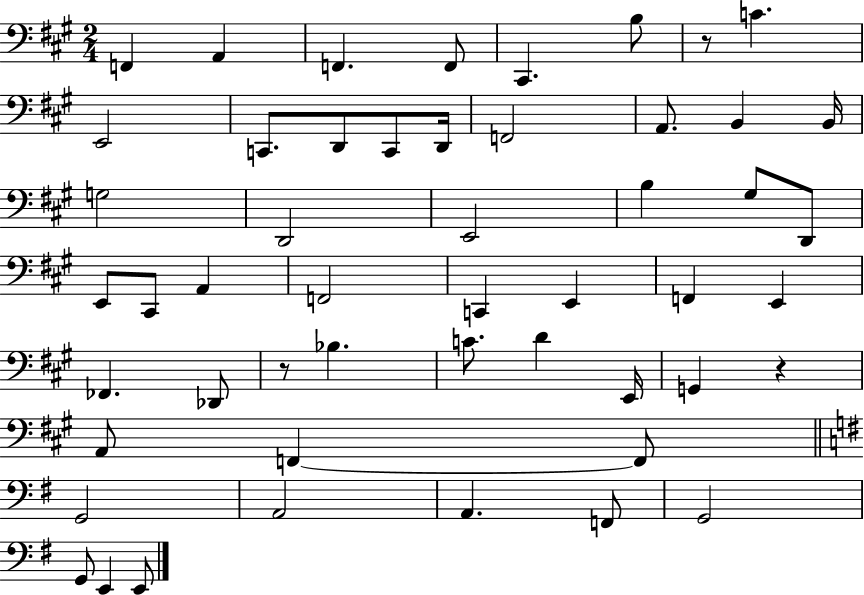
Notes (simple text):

F2/q A2/q F2/q. F2/e C#2/q. B3/e R/e C4/q. E2/h C2/e. D2/e C2/e D2/s F2/h A2/e. B2/q B2/s G3/h D2/h E2/h B3/q G#3/e D2/e E2/e C#2/e A2/q F2/h C2/q E2/q F2/q E2/q Fb2/q. Db2/e R/e Bb3/q. C4/e. D4/q E2/s G2/q R/q A2/e F2/q F2/e G2/h A2/h A2/q. F2/e G2/h G2/e E2/q E2/e